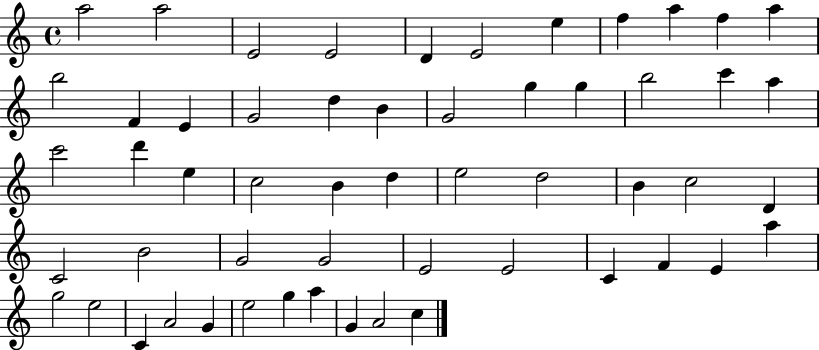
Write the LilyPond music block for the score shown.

{
  \clef treble
  \time 4/4
  \defaultTimeSignature
  \key c \major
  a''2 a''2 | e'2 e'2 | d'4 e'2 e''4 | f''4 a''4 f''4 a''4 | \break b''2 f'4 e'4 | g'2 d''4 b'4 | g'2 g''4 g''4 | b''2 c'''4 a''4 | \break c'''2 d'''4 e''4 | c''2 b'4 d''4 | e''2 d''2 | b'4 c''2 d'4 | \break c'2 b'2 | g'2 g'2 | e'2 e'2 | c'4 f'4 e'4 a''4 | \break g''2 e''2 | c'4 a'2 g'4 | e''2 g''4 a''4 | g'4 a'2 c''4 | \break \bar "|."
}